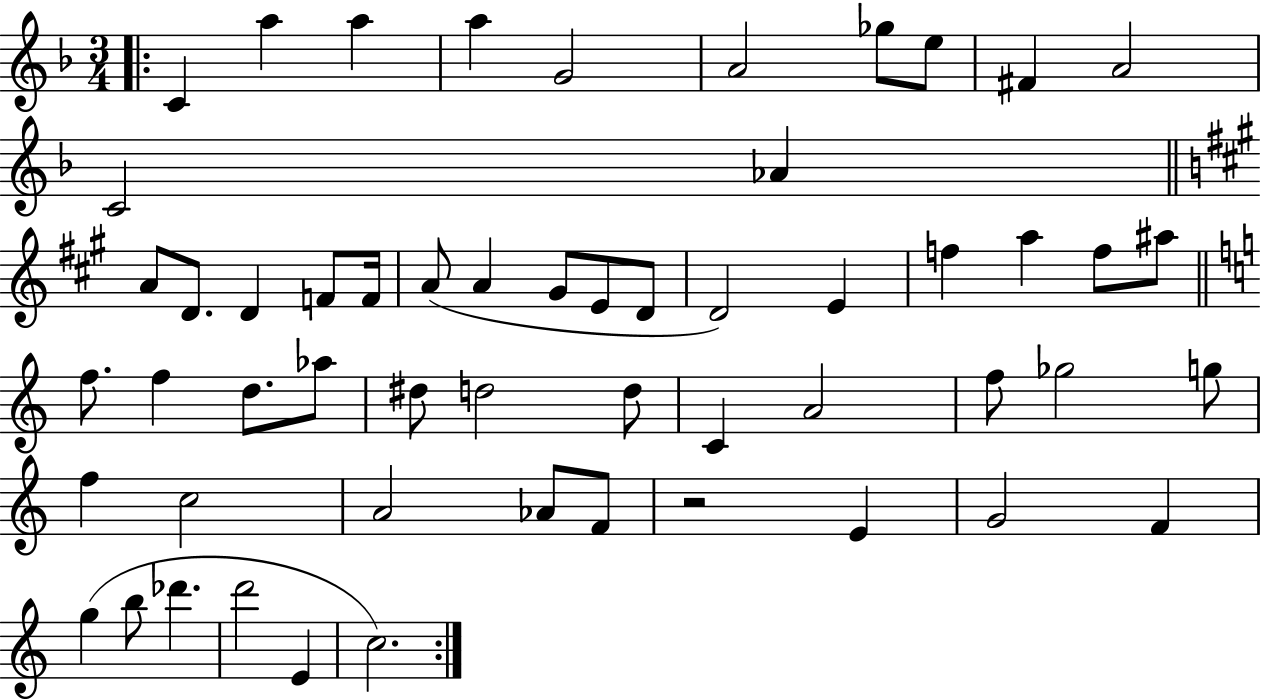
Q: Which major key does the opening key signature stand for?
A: F major